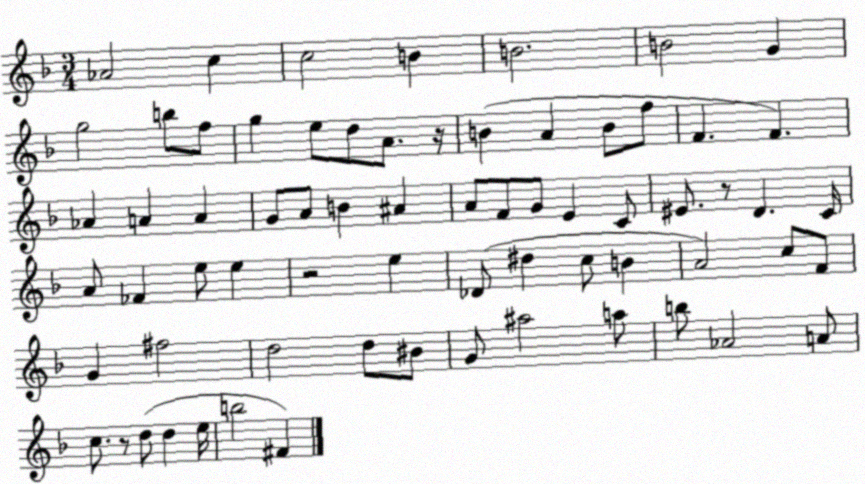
X:1
T:
M:3/4
L:1/8
K:F
_A4 c2 | c4 =B2 | =B6 | =B4 G2 |
g4 =b f | g2 e d A3/2 z/2 | (=B2 A2 =B f | F3 F3) |
_A2 =A2 =A2 | G A =B2 ^A2 | A F G E2 C | ^E3/2 z D3 C/2 |
A _F2 e e2 | z4 e2 | (_D ^d2 c =B2 | A4) c F |
G2 ^f4 | d4 d ^B | G ^a4 =a | =b _A4 =A |
c3/2 z (d d2 e/2 | =b4 ^F2) |]